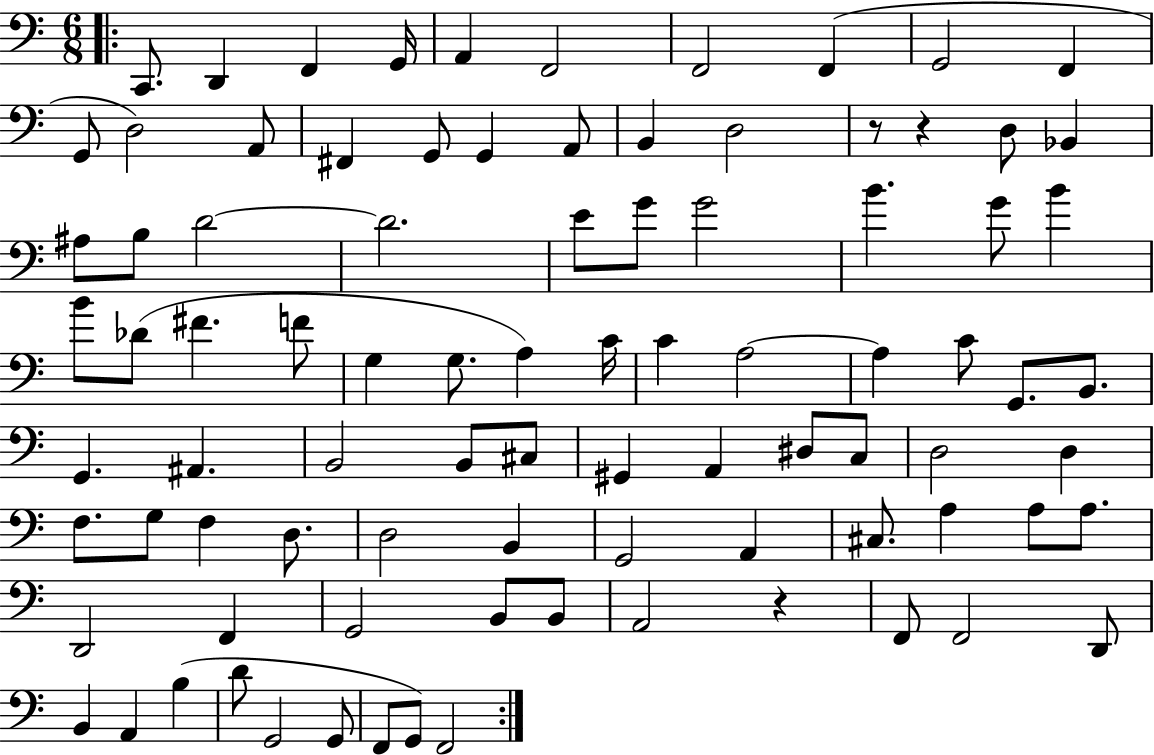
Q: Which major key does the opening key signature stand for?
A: C major